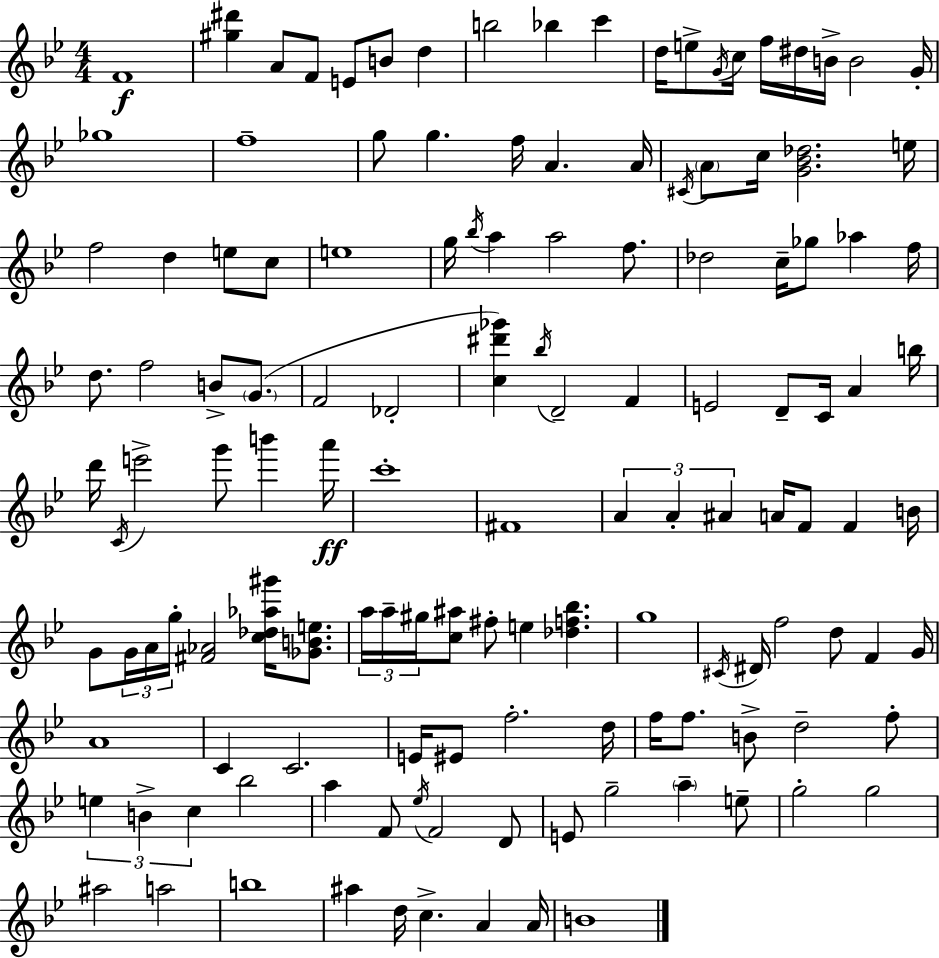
F4/w [G#5,D#6]/q A4/e F4/e E4/e B4/e D5/q B5/h Bb5/q C6/q D5/s E5/e {G4/s} C5/s F5/s D#5/s B4/s B4/h G4/s Gb5/w F5/w G5/e G5/q. F5/s A4/q. A4/s {C#4/s} A4/e C5/s [G4,Bb4,Db5]/h. E5/s F5/h D5/q E5/e C5/e E5/w G5/s {Bb5/s} A5/q A5/h F5/e. Db5/h C5/s Gb5/e Ab5/q F5/s D5/e. F5/h B4/e G4/e. F4/h Db4/h [C5,D#6,Gb6]/q {Bb5/s} D4/h F4/q E4/h D4/e C4/s A4/q B5/s D6/s {C4/s} E6/h G6/e B6/q A6/s C6/w F#4/w 3(A4/q A4/q A#4/q) A4/s F4/e F4/q B4/s G4/e 3(G4/s A4/s G5/s) [F#4,Ab4]/h [C5,Db5,Ab5,G#6]/s [Gb4,B4,E5]/e. 3(A5/s A5/s G#5/s) [C5,A#5]/e F#5/e E5/q [Db5,F5,Bb5]/q. G5/w {C#4/s} D#4/s F5/h D5/e F4/q G4/s A4/w C4/q C4/h. E4/s E#4/e F5/h. D5/s F5/s F5/e. B4/e D5/h F5/e 3(E5/q B4/q C5/q) Bb5/h A5/q F4/e {Eb5/s} F4/h D4/e E4/e G5/h A5/q E5/e G5/h G5/h A#5/h A5/h B5/w A#5/q D5/s C5/q. A4/q A4/s B4/w